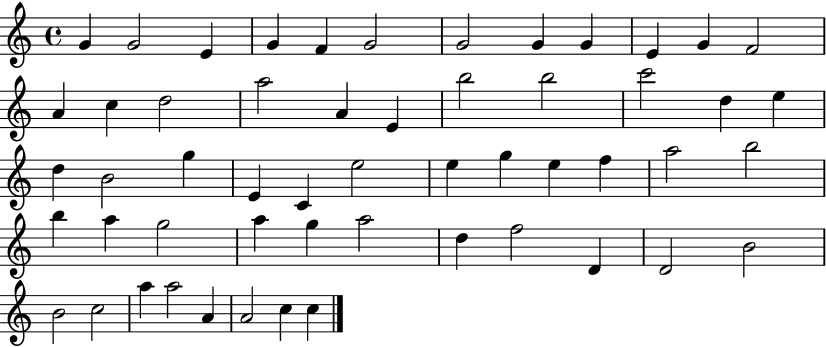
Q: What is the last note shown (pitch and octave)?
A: C5